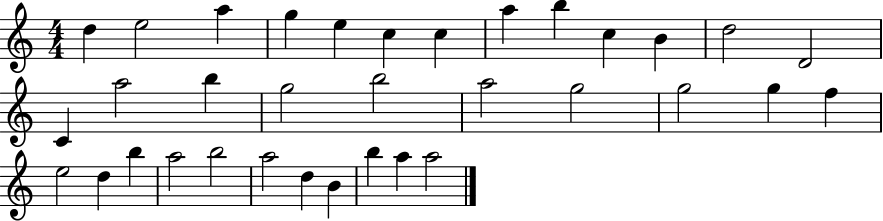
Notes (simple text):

D5/q E5/h A5/q G5/q E5/q C5/q C5/q A5/q B5/q C5/q B4/q D5/h D4/h C4/q A5/h B5/q G5/h B5/h A5/h G5/h G5/h G5/q F5/q E5/h D5/q B5/q A5/h B5/h A5/h D5/q B4/q B5/q A5/q A5/h